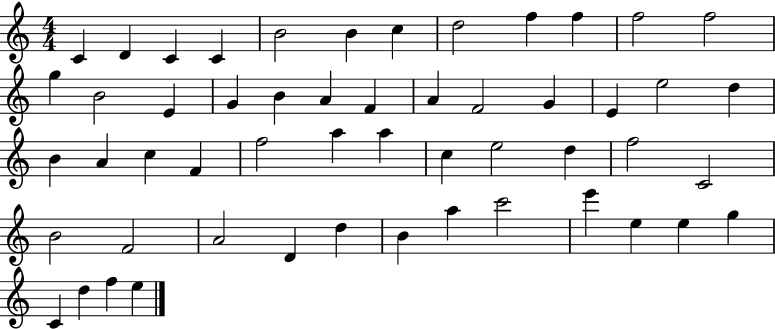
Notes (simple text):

C4/q D4/q C4/q C4/q B4/h B4/q C5/q D5/h F5/q F5/q F5/h F5/h G5/q B4/h E4/q G4/q B4/q A4/q F4/q A4/q F4/h G4/q E4/q E5/h D5/q B4/q A4/q C5/q F4/q F5/h A5/q A5/q C5/q E5/h D5/q F5/h C4/h B4/h F4/h A4/h D4/q D5/q B4/q A5/q C6/h E6/q E5/q E5/q G5/q C4/q D5/q F5/q E5/q